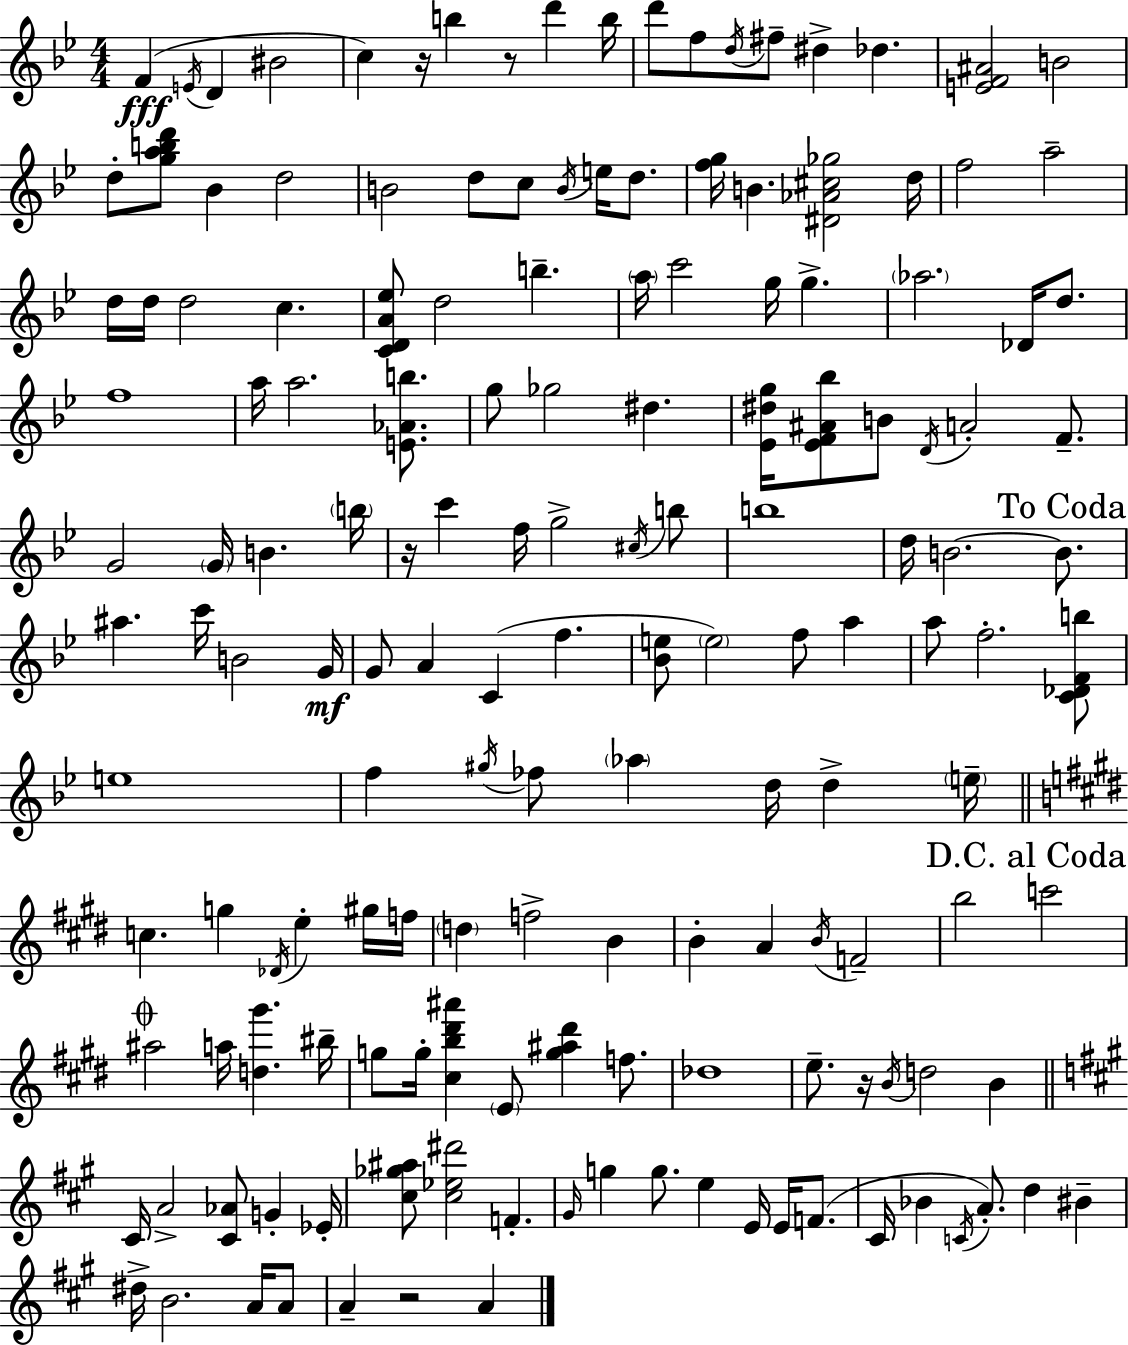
{
  \clef treble
  \numericTimeSignature
  \time 4/4
  \key bes \major
  f'4(\fff \acciaccatura { e'16 } d'4 bis'2 | c''4) r16 b''4 r8 d'''4 b''16 | d'''8 f''8 \acciaccatura { d''16 } fis''8-- dis''4-> des''4. | <e' f' ais'>2 b'2 | \break d''8-. <g'' a'' b'' d'''>8 bes'4 d''2 | b'2 d''8 c''8 \acciaccatura { b'16 } e''16 d''8. | <f'' g''>16 b'4. <dis' aes' cis'' ges''>2 d''16 | f''2 a''2-- | \break d''16 d''16 d''2 c''4. | <c' d' a' ees''>8 d''2 b''4.-- | \parenthesize a''16 c'''2 g''16 g''4.-> | \parenthesize aes''2. des'16 d''8. | \break f''1 | a''16 a''2. <e' aes' b''>8. | g''8 ges''2 dis''4. | <ees' dis'' g''>16 <ees' f' ais' bes''>8 b'8 \acciaccatura { d'16 } a'2-. f'8.-- | \break g'2 \parenthesize g'16 b'4. \parenthesize b''16 | r16 c'''4 f''16 g''2-> \acciaccatura { cis''16 } b''8 | b''1 | d''16 b'2.~ b'8. | \break \once \override Score.RehearsalMark.break-visibility = #begin-of-line-invisible \once \override Score.RehearsalMark.self-alignment-X = #RIGHT \mark "To Coda" ais''4. c'''16 b'2 g'16\mf | g'8 a'4 c'4( f''4. | <bes' e''>8 \parenthesize e''2) f''8 a''4 | a''8 f''2.-. <c' des' f' b''>8 | \break e''1 | f''4 \acciaccatura { gis''16 } fes''8 \parenthesize aes''4 d''16 d''4-> \parenthesize e''16-- | \bar "||" \break \key e \major c''4. g''4 \acciaccatura { des'16 } e''4-. gis''16 f''16 | \parenthesize d''4 f''2-> b'4 | b'4-. a'4 \acciaccatura { b'16 } f'2-- | b''2 c'''2 | \break \once \override Score.RehearsalMark.break-visibility = #begin-of-line-invisible \once \override Score.RehearsalMark.self-alignment-X = #RIGHT \mark "D.C. al Coda" <>^\markup { \musicglyph "scripts.coda" } ais''2 a''16 <d'' gis'''>4. bis''16-- | g''8 g''16-. <cis'' b'' dis''' ais'''>4 \parenthesize e'8 <g'' ais'' dis'''>4 f''8. | des''1 | e''8.-- r16 \acciaccatura { b'16 } d''2 b'4 | \break \bar "||" \break \key a \major cis'16 a'2-> <cis' aes'>8 g'4-. ees'16-. | <cis'' ges'' ais''>8 <cis'' ees'' dis'''>2 f'4.-. | \grace { gis'16 } g''4 g''8. e''4 e'16 e'16 f'8.( | cis'16 bes'4 \acciaccatura { c'16 }) a'8.-. d''4 bis'4-- | \break dis''16-> b'2. a'16 a'8 | a'4-- r2 a'4 | \bar "|."
}